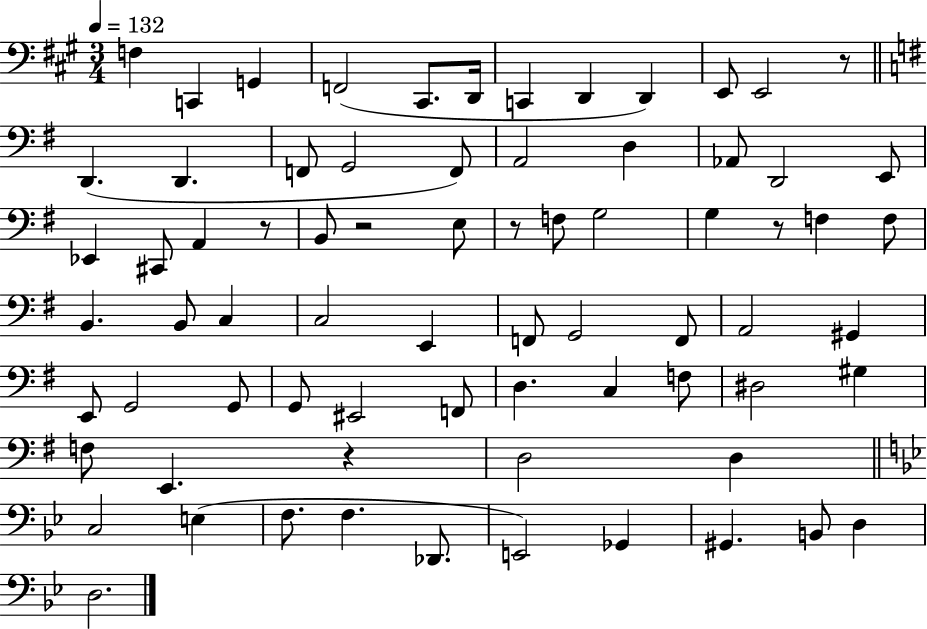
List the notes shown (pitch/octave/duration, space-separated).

F3/q C2/q G2/q F2/h C#2/e. D2/s C2/q D2/q D2/q E2/e E2/h R/e D2/q. D2/q. F2/e G2/h F2/e A2/h D3/q Ab2/e D2/h E2/e Eb2/q C#2/e A2/q R/e B2/e R/h E3/e R/e F3/e G3/h G3/q R/e F3/q F3/e B2/q. B2/e C3/q C3/h E2/q F2/e G2/h F2/e A2/h G#2/q E2/e G2/h G2/e G2/e E#2/h F2/e D3/q. C3/q F3/e D#3/h G#3/q F3/e E2/q. R/q D3/h D3/q C3/h E3/q F3/e. F3/q. Db2/e. E2/h Gb2/q G#2/q. B2/e D3/q D3/h.